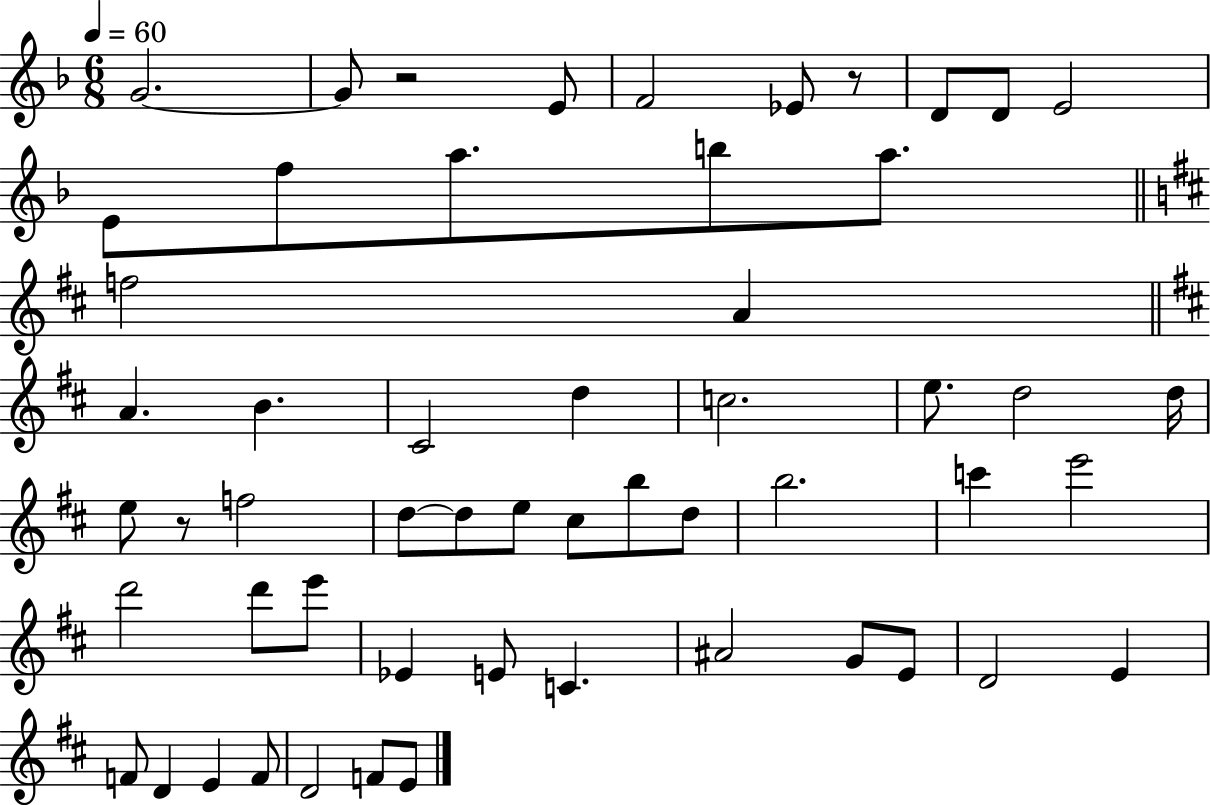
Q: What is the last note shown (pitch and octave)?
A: E4